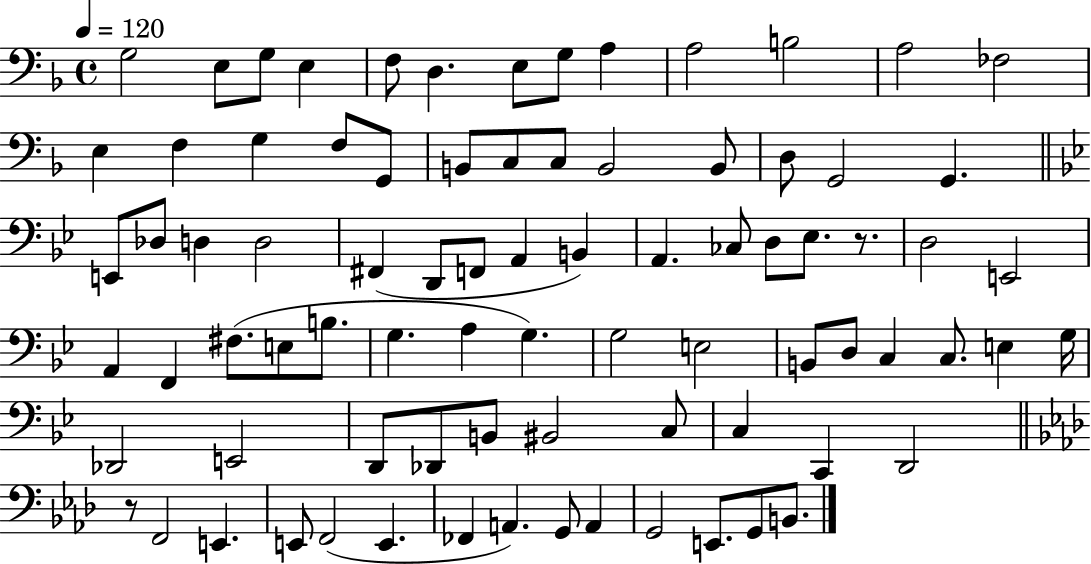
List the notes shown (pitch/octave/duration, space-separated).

G3/h E3/e G3/e E3/q F3/e D3/q. E3/e G3/e A3/q A3/h B3/h A3/h Fb3/h E3/q F3/q G3/q F3/e G2/e B2/e C3/e C3/e B2/h B2/e D3/e G2/h G2/q. E2/e Db3/e D3/q D3/h F#2/q D2/e F2/e A2/q B2/q A2/q. Cb3/e D3/e Eb3/e. R/e. D3/h E2/h A2/q F2/q F#3/e. E3/e B3/e. G3/q. A3/q G3/q. G3/h E3/h B2/e D3/e C3/q C3/e. E3/q G3/s Db2/h E2/h D2/e Db2/e B2/e B#2/h C3/e C3/q C2/q D2/h R/e F2/h E2/q. E2/e F2/h E2/q. Fb2/q A2/q. G2/e A2/q G2/h E2/e. G2/e B2/e.